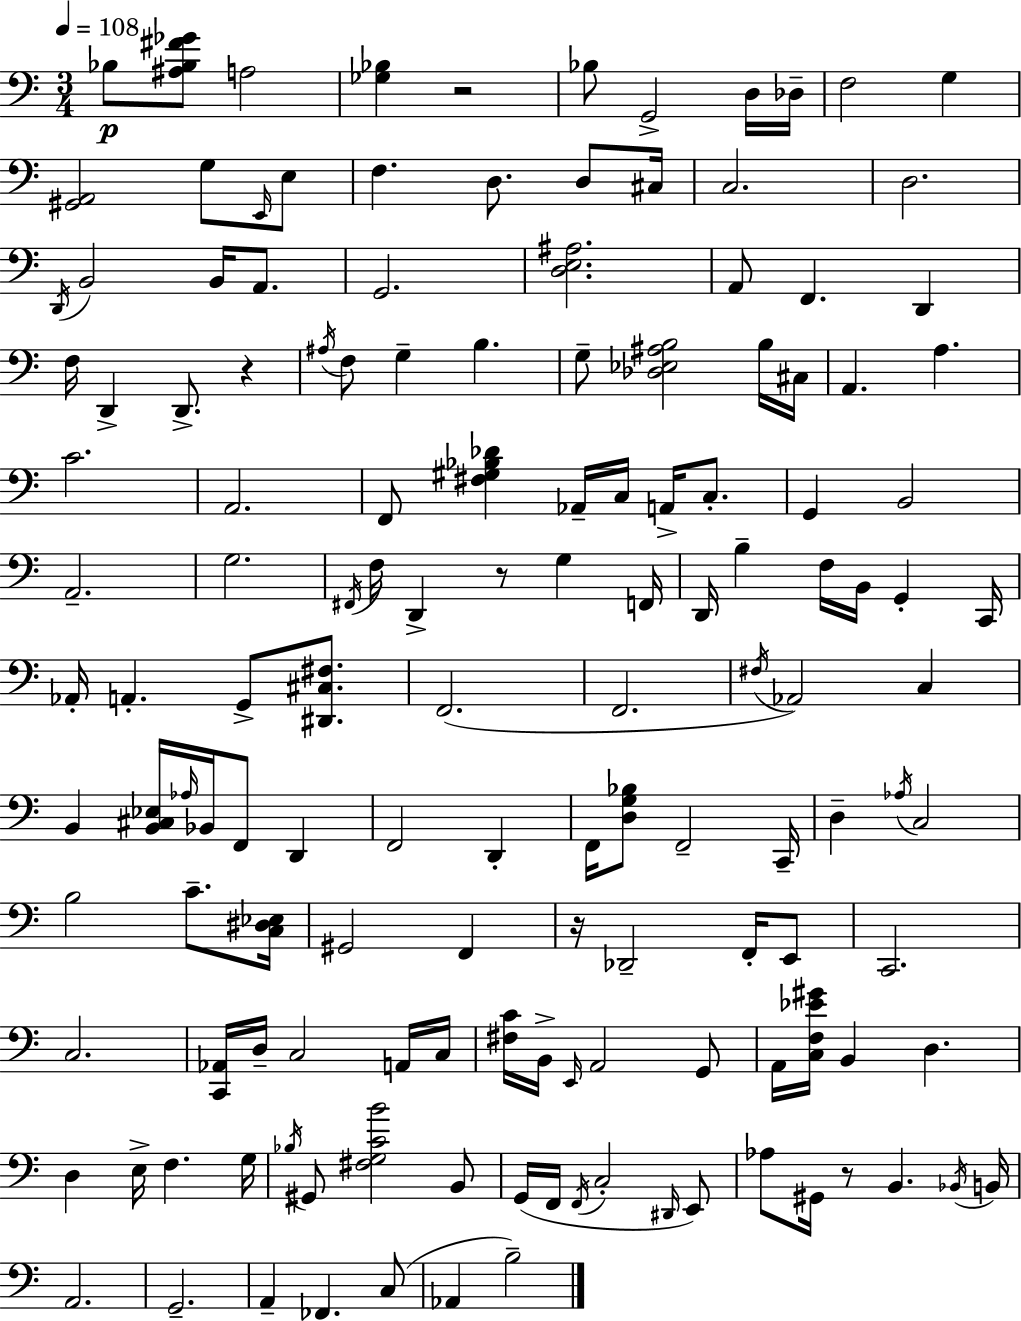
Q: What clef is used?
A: bass